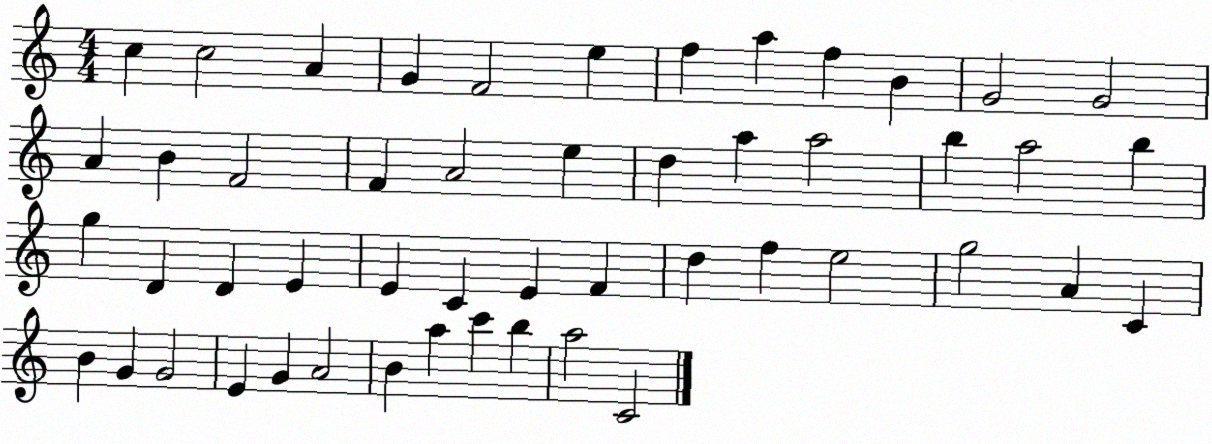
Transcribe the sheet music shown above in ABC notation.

X:1
T:
M:4/4
L:1/8
K:C
c2 c4 A2 | G2 F4 e2 | f2 a2 f2 B2 | G4 G4 |
A2 B2 F4 | F2 A4 e2 | d2 a2 a4 | b2 a4 b2 |
g2 D2 D2 E2 | E2 C2 E2 F2 | d2 f2 e4 | g4 A2 C2 |
B2 G2 G4 | E2 G2 A4 | B2 a2 c'2 b2 | a4 C4 |]